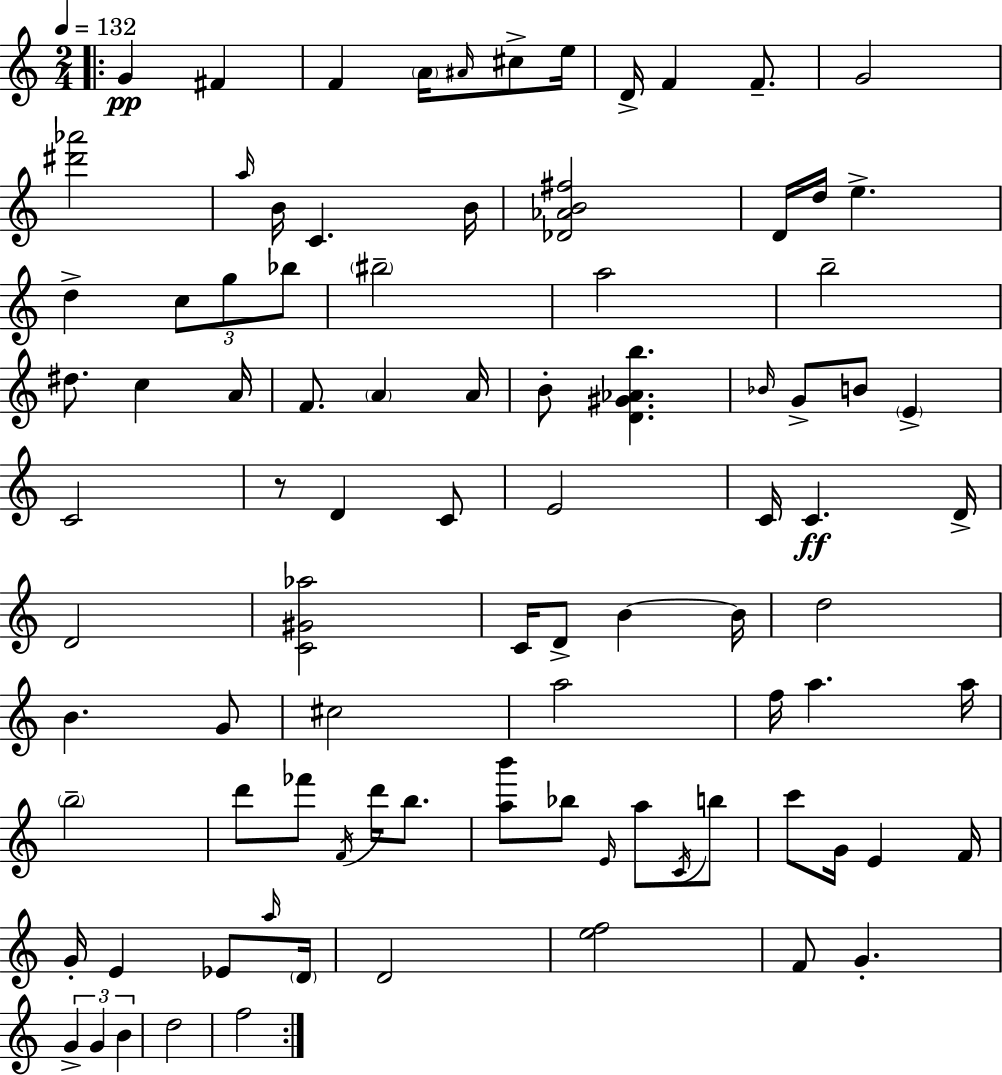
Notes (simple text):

G4/q F#4/q F4/q A4/s {A#4/s} C#5/e E5/s D4/s F4/q F4/e. G4/h [D#6,Ab6]/h {A5/s} B4/s C4/q. B4/s [Db4,Ab4,B4,F#5]/h D4/s D5/s E5/q. D5/q 3(C5/e G5/e Bb5/e) B#5/h A5/h B5/h D#5/e. C5/q A4/s F4/e. A4/q A4/s B4/e [D4,G#4,Ab4,B5]/q. {Bb4/s} G4/e B4/e E4/q C4/h R/e D4/q C4/e E4/h C4/s C4/q. D4/s D4/h [C4,G#4,Ab5]/h C4/s D4/e B4/q B4/s D5/h B4/q. G4/e C#5/h A5/h F5/s A5/q. A5/s B5/h D6/e Fb6/e {F4/s} D6/s B5/e. [A5,B6]/e Bb5/e {E4/s} A5/e {C4/s} B5/e C6/e G4/s E4/q F4/s G4/s E4/q Eb4/e {A5/s} D4/s D4/h [E5,F5]/h F4/e G4/q. 3(G4/q G4/q B4/q) D5/h F5/h